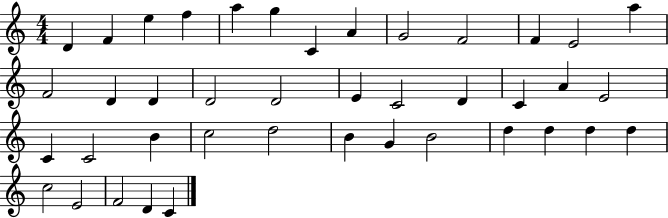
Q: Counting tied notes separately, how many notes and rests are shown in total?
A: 41